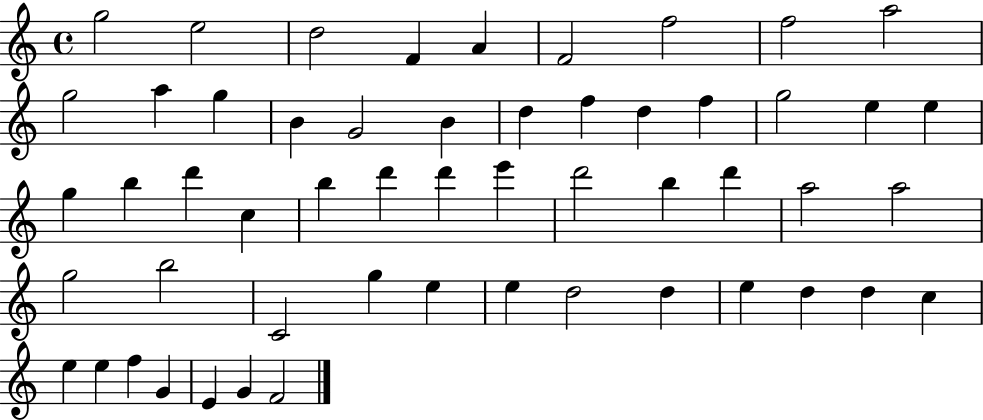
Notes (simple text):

G5/h E5/h D5/h F4/q A4/q F4/h F5/h F5/h A5/h G5/h A5/q G5/q B4/q G4/h B4/q D5/q F5/q D5/q F5/q G5/h E5/q E5/q G5/q B5/q D6/q C5/q B5/q D6/q D6/q E6/q D6/h B5/q D6/q A5/h A5/h G5/h B5/h C4/h G5/q E5/q E5/q D5/h D5/q E5/q D5/q D5/q C5/q E5/q E5/q F5/q G4/q E4/q G4/q F4/h